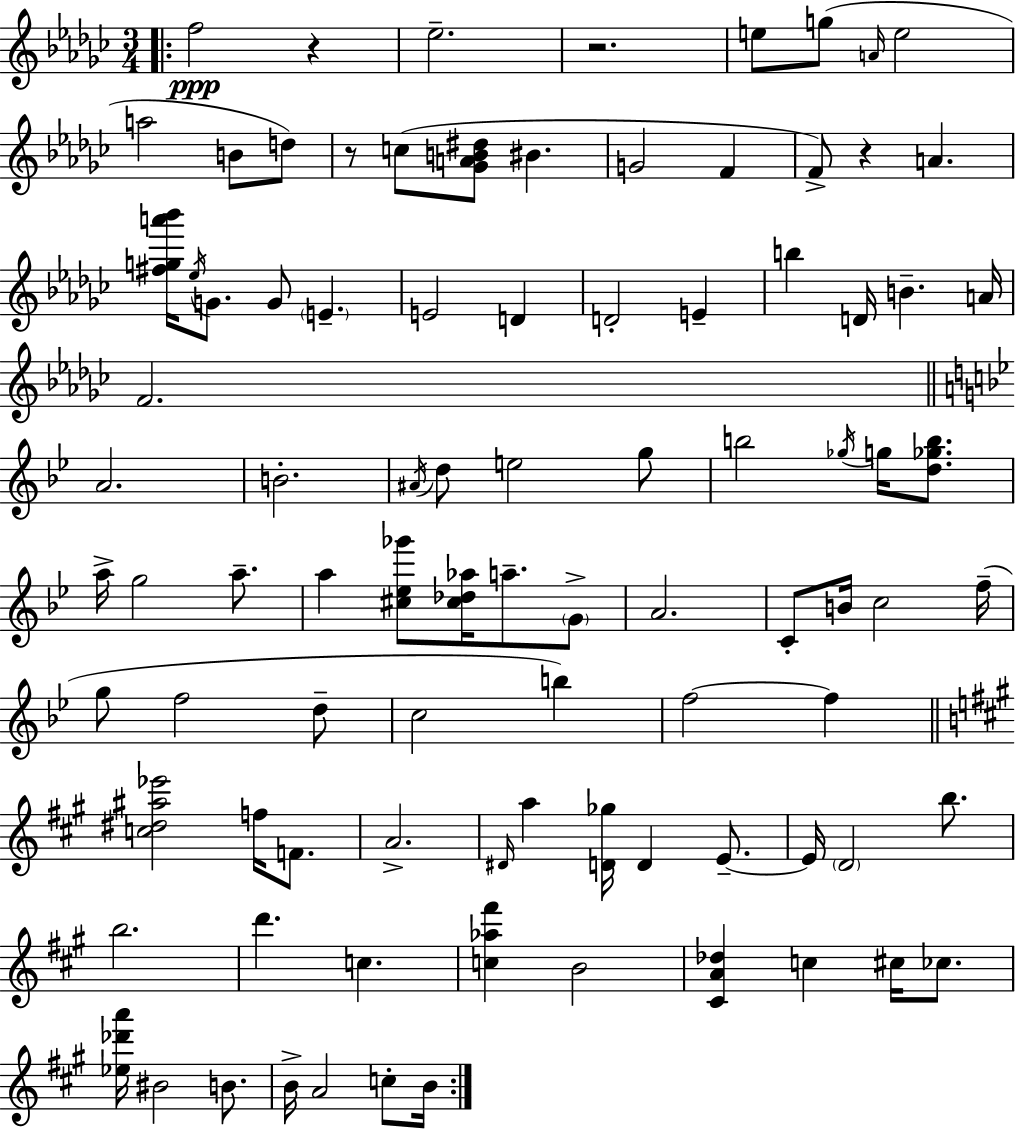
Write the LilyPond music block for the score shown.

{
  \clef treble
  \numericTimeSignature
  \time 3/4
  \key ees \minor
  \repeat volta 2 { \bar ".|:" f''2\ppp r4 | ees''2.-- | r2. | e''8 g''8( \grace { a'16 } e''2 | \break a''2 b'8 d''8) | r8 c''8( <ges' a' b' dis''>8 bis'4. | g'2 f'4 | f'8->) r4 a'4. | \break <fis'' g'' a''' bes'''>16 \acciaccatura { ees''16 } g'8. g'8 \parenthesize e'4.-- | e'2 d'4 | d'2-. e'4-- | b''4 d'16 b'4.-- a'16 | \break f'2. | \bar "||" \break \key bes \major a'2. | b'2.-. | \acciaccatura { ais'16 } d''8 e''2 g''8 | b''2 \acciaccatura { ges''16 } g''16 <d'' ges'' b''>8. | \break a''16-> g''2 a''8.-- | a''4 <cis'' ees'' ges'''>8 <cis'' des'' aes''>16 a''8.-- \parenthesize g'8-> | a'2. | c'8-. b'16 c''2 f''16--( | \break g''8 f''2 d''8-- | c''2 b''4) | f''2~ f''4 | \bar "||" \break \key a \major <c'' dis'' ais'' ees'''>2 f''16 f'8. | a'2.-> | \grace { dis'16 } a''4 <d' ges''>16 d'4 e'8.--~ | e'16 \parenthesize d'2 b''8. | \break b''2. | d'''4. c''4. | <c'' aes'' fis'''>4 b'2 | <cis' a' des''>4 c''4 cis''16 ces''8. | \break <ees'' des''' a'''>16 bis'2 b'8. | b'16-> a'2 c''8-. b'16 | }
}